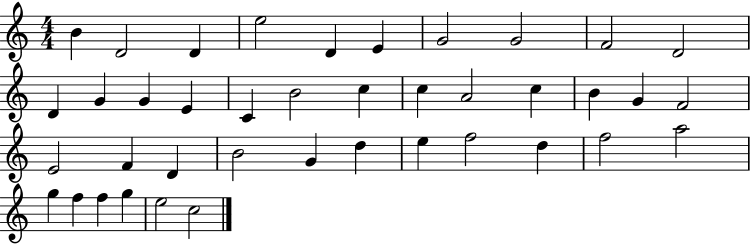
{
  \clef treble
  \numericTimeSignature
  \time 4/4
  \key c \major
  b'4 d'2 d'4 | e''2 d'4 e'4 | g'2 g'2 | f'2 d'2 | \break d'4 g'4 g'4 e'4 | c'4 b'2 c''4 | c''4 a'2 c''4 | b'4 g'4 f'2 | \break e'2 f'4 d'4 | b'2 g'4 d''4 | e''4 f''2 d''4 | f''2 a''2 | \break g''4 f''4 f''4 g''4 | e''2 c''2 | \bar "|."
}